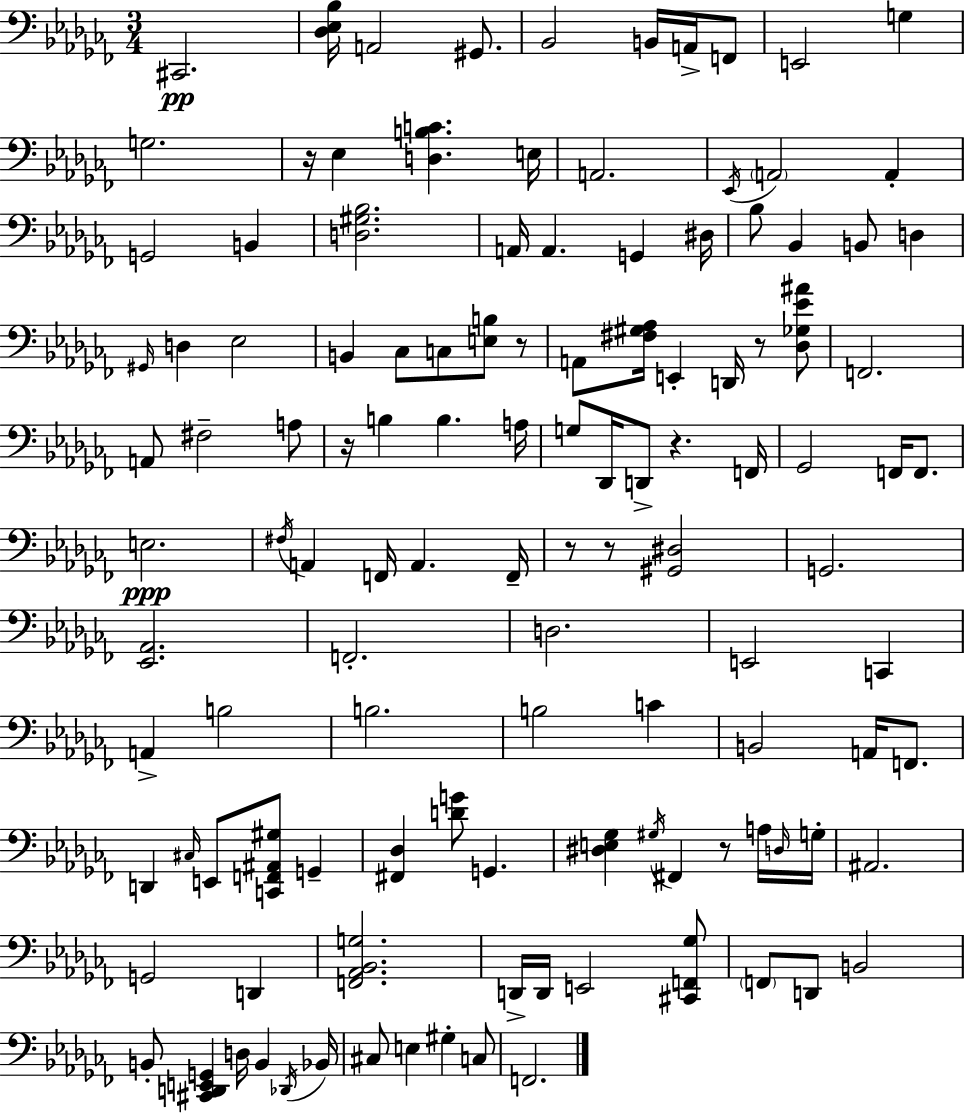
X:1
T:
M:3/4
L:1/8
K:Abm clef=bass
!pp!^C,,6 | [D,E,B,]/2 =A,,4 ^G,,3/2 | B,,4 =B,,/2 !accent!=A,,/2 =F,, | =E,,4 =G,2 |
=G,6 | z/2 E,2 [=D,=B,=C]3 =E,/2 | =A,,6 | {/E,,/2} =A,,4 .=A,,2 |
=G,,4 =B,,2 | [=D,^G,B,]6 | =A,,/2 =A,,3 =G,,2 ^D,/2 | B, B,,2 =B,, =D,2 |
{^G,,/2} =D,2 E,4 | =B,,2 C, =C, [=E,=B,] z | =A,, [^F,^G,_A,]/2 .=E,,2 =D,,/2 z [_D,_G,_E^A] | =F,,6 |
=A,, !tenuto!^F,4 =A, | z/2 =B,2 =B,3 =A,/2 | =G, D,,/2 !accent!=D,, z3 =F,,/2 | G,,4 =F,,/2 =F,,3/2 |
!ppp!=E,6 | {/^F,/2} =A,,2 =F,,/2 =A,,3 !tenuto!=F,,/2 | z z [^G,,^D,]4 | =G,,6 |
[E,,A,,]6 | .=F,,6 | =D,6 | =E,,4 =C,,2 |
!accent!=A,,2 =B,4 | =B,6 | =B,4 =C2 | =B,,4 =A,,/2 =F,,3/2 |
=D,,2 {^C,/2} =E,, [=C,,=F,,^A,,^G,] !tenuto!=G,,2 | [^F,,D,]2 [=D=G] =G,,3 | [^D,=E,G,]2 {/^G,/2} ^F,,2 z =A,/2 {=D,/2} .=G,/2 | ^A,,6 |
=G,,4 =D,,2 | [=F,,A,,B,,=G,]6 | !accent!=D,,/2 =D,,/2 =E,,4 [^C,,=F,,G,] | =F,, =D,, =B,,4 |
.=B,, [^C,,=D,,=E,,=G,,]2 =D,/2 =B,,2 {/_D,,/2} _B,,/2 | ^C, =E,2 .^G,2 =C, | =F,,6 |]